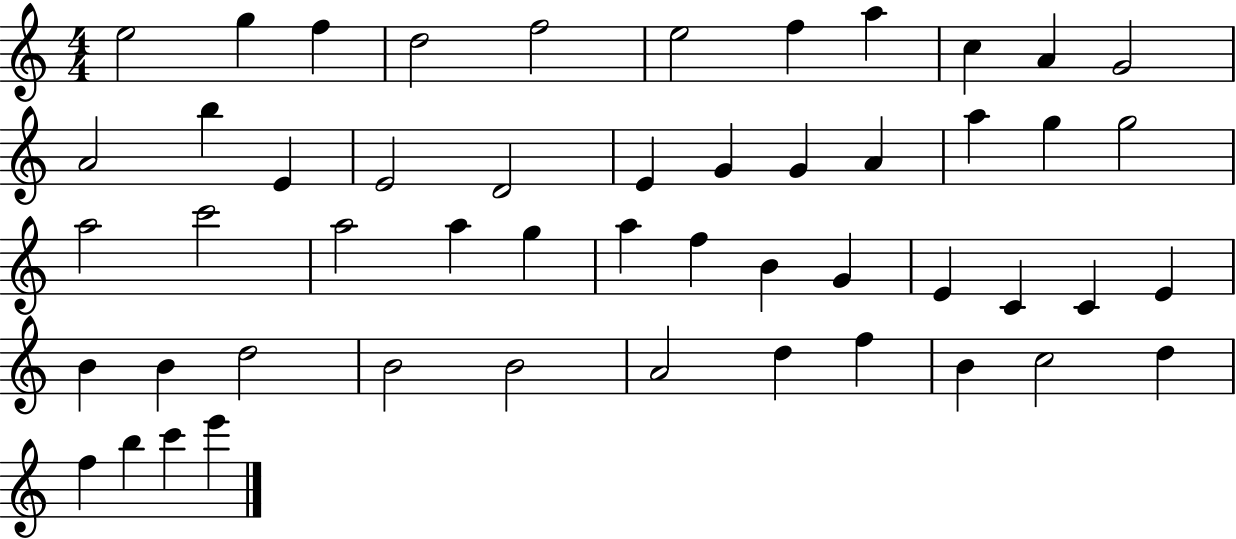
X:1
T:
M:4/4
L:1/8
K:C
e4 g2 f2 | d4 f4 | e4 f2 a2 | c2 A2 G4 |
A4 b2 E2 | E4 D4 | E2 G2 G2 A2 | a2 g2 g4 |
a4 c'4 | a4 a2 g2 | a2 f2 B2 G2 | E2 C2 C2 E2 |
B2 B2 d4 | B4 B4 | A4 d2 f2 | B2 c4 d2 |
f2 b2 c'2 e'2 |]